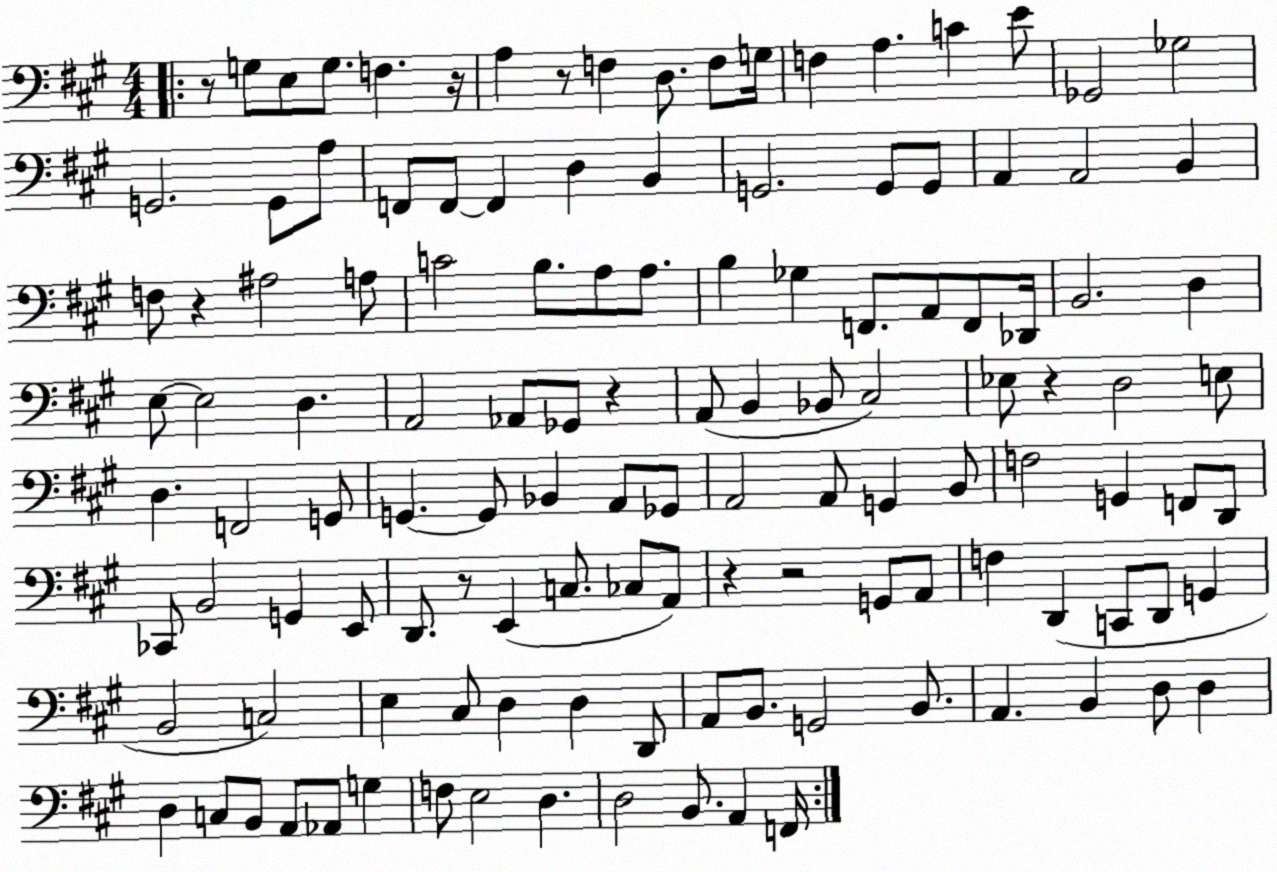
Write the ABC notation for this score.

X:1
T:
M:4/4
L:1/8
K:A clef=bass
|: z =G, E, =G,3/2 =F,3 z/2 | A,2 z =F,2 D,3/2 =F, =G,/2 | =F,2 A,3 =C2 E | _G,,4 _G,4 |
=G,,6 =G,, A, | =F,, =F,,- =F,,2 D,2 B,,2 | =G,,6 =G,, =G,, | A,,2 A,,4 B,,2 |
=F, z2 ^A,4 =A, | =C4 B,3/2 A, A,3/2 | B,2 _G,2 =F,,3/2 A,, =F,, _D,,/2 | B,,6 D,2 |
E,- E,4 D,3 | A,,4 _A,, _G,, z2 | (A,, B,,2 _B,, C,4) | _E, z2 D,4 =E, |
D,3 =F,,4 =G,, | =G,,3- =G,, _B,,2 A,, _G,, | A,,4 A,, =G,,2 B,, | =F,4 =G,,2 =F,, D,, |
_C,, B,,4 =G,,2 E,, | D,,3/2 z (E,,2 =C,3/2 _C, A,,) | z2 z4 =G,, A,, | =F,2 (D,,2 =C,, D,, =G,,2 |
B,,4 =C,4) | E,2 C, D,2 D,2 D,, | A,, B,,3/2 =G,,4 B,,3/2 | A,,3 B,,2 D, D,2 |
D,2 =C, B,, A,, _A,, =G,2 | =F, E,4 D,3 | D,4 B,,3/2 A,,2 =F,,/2 :|